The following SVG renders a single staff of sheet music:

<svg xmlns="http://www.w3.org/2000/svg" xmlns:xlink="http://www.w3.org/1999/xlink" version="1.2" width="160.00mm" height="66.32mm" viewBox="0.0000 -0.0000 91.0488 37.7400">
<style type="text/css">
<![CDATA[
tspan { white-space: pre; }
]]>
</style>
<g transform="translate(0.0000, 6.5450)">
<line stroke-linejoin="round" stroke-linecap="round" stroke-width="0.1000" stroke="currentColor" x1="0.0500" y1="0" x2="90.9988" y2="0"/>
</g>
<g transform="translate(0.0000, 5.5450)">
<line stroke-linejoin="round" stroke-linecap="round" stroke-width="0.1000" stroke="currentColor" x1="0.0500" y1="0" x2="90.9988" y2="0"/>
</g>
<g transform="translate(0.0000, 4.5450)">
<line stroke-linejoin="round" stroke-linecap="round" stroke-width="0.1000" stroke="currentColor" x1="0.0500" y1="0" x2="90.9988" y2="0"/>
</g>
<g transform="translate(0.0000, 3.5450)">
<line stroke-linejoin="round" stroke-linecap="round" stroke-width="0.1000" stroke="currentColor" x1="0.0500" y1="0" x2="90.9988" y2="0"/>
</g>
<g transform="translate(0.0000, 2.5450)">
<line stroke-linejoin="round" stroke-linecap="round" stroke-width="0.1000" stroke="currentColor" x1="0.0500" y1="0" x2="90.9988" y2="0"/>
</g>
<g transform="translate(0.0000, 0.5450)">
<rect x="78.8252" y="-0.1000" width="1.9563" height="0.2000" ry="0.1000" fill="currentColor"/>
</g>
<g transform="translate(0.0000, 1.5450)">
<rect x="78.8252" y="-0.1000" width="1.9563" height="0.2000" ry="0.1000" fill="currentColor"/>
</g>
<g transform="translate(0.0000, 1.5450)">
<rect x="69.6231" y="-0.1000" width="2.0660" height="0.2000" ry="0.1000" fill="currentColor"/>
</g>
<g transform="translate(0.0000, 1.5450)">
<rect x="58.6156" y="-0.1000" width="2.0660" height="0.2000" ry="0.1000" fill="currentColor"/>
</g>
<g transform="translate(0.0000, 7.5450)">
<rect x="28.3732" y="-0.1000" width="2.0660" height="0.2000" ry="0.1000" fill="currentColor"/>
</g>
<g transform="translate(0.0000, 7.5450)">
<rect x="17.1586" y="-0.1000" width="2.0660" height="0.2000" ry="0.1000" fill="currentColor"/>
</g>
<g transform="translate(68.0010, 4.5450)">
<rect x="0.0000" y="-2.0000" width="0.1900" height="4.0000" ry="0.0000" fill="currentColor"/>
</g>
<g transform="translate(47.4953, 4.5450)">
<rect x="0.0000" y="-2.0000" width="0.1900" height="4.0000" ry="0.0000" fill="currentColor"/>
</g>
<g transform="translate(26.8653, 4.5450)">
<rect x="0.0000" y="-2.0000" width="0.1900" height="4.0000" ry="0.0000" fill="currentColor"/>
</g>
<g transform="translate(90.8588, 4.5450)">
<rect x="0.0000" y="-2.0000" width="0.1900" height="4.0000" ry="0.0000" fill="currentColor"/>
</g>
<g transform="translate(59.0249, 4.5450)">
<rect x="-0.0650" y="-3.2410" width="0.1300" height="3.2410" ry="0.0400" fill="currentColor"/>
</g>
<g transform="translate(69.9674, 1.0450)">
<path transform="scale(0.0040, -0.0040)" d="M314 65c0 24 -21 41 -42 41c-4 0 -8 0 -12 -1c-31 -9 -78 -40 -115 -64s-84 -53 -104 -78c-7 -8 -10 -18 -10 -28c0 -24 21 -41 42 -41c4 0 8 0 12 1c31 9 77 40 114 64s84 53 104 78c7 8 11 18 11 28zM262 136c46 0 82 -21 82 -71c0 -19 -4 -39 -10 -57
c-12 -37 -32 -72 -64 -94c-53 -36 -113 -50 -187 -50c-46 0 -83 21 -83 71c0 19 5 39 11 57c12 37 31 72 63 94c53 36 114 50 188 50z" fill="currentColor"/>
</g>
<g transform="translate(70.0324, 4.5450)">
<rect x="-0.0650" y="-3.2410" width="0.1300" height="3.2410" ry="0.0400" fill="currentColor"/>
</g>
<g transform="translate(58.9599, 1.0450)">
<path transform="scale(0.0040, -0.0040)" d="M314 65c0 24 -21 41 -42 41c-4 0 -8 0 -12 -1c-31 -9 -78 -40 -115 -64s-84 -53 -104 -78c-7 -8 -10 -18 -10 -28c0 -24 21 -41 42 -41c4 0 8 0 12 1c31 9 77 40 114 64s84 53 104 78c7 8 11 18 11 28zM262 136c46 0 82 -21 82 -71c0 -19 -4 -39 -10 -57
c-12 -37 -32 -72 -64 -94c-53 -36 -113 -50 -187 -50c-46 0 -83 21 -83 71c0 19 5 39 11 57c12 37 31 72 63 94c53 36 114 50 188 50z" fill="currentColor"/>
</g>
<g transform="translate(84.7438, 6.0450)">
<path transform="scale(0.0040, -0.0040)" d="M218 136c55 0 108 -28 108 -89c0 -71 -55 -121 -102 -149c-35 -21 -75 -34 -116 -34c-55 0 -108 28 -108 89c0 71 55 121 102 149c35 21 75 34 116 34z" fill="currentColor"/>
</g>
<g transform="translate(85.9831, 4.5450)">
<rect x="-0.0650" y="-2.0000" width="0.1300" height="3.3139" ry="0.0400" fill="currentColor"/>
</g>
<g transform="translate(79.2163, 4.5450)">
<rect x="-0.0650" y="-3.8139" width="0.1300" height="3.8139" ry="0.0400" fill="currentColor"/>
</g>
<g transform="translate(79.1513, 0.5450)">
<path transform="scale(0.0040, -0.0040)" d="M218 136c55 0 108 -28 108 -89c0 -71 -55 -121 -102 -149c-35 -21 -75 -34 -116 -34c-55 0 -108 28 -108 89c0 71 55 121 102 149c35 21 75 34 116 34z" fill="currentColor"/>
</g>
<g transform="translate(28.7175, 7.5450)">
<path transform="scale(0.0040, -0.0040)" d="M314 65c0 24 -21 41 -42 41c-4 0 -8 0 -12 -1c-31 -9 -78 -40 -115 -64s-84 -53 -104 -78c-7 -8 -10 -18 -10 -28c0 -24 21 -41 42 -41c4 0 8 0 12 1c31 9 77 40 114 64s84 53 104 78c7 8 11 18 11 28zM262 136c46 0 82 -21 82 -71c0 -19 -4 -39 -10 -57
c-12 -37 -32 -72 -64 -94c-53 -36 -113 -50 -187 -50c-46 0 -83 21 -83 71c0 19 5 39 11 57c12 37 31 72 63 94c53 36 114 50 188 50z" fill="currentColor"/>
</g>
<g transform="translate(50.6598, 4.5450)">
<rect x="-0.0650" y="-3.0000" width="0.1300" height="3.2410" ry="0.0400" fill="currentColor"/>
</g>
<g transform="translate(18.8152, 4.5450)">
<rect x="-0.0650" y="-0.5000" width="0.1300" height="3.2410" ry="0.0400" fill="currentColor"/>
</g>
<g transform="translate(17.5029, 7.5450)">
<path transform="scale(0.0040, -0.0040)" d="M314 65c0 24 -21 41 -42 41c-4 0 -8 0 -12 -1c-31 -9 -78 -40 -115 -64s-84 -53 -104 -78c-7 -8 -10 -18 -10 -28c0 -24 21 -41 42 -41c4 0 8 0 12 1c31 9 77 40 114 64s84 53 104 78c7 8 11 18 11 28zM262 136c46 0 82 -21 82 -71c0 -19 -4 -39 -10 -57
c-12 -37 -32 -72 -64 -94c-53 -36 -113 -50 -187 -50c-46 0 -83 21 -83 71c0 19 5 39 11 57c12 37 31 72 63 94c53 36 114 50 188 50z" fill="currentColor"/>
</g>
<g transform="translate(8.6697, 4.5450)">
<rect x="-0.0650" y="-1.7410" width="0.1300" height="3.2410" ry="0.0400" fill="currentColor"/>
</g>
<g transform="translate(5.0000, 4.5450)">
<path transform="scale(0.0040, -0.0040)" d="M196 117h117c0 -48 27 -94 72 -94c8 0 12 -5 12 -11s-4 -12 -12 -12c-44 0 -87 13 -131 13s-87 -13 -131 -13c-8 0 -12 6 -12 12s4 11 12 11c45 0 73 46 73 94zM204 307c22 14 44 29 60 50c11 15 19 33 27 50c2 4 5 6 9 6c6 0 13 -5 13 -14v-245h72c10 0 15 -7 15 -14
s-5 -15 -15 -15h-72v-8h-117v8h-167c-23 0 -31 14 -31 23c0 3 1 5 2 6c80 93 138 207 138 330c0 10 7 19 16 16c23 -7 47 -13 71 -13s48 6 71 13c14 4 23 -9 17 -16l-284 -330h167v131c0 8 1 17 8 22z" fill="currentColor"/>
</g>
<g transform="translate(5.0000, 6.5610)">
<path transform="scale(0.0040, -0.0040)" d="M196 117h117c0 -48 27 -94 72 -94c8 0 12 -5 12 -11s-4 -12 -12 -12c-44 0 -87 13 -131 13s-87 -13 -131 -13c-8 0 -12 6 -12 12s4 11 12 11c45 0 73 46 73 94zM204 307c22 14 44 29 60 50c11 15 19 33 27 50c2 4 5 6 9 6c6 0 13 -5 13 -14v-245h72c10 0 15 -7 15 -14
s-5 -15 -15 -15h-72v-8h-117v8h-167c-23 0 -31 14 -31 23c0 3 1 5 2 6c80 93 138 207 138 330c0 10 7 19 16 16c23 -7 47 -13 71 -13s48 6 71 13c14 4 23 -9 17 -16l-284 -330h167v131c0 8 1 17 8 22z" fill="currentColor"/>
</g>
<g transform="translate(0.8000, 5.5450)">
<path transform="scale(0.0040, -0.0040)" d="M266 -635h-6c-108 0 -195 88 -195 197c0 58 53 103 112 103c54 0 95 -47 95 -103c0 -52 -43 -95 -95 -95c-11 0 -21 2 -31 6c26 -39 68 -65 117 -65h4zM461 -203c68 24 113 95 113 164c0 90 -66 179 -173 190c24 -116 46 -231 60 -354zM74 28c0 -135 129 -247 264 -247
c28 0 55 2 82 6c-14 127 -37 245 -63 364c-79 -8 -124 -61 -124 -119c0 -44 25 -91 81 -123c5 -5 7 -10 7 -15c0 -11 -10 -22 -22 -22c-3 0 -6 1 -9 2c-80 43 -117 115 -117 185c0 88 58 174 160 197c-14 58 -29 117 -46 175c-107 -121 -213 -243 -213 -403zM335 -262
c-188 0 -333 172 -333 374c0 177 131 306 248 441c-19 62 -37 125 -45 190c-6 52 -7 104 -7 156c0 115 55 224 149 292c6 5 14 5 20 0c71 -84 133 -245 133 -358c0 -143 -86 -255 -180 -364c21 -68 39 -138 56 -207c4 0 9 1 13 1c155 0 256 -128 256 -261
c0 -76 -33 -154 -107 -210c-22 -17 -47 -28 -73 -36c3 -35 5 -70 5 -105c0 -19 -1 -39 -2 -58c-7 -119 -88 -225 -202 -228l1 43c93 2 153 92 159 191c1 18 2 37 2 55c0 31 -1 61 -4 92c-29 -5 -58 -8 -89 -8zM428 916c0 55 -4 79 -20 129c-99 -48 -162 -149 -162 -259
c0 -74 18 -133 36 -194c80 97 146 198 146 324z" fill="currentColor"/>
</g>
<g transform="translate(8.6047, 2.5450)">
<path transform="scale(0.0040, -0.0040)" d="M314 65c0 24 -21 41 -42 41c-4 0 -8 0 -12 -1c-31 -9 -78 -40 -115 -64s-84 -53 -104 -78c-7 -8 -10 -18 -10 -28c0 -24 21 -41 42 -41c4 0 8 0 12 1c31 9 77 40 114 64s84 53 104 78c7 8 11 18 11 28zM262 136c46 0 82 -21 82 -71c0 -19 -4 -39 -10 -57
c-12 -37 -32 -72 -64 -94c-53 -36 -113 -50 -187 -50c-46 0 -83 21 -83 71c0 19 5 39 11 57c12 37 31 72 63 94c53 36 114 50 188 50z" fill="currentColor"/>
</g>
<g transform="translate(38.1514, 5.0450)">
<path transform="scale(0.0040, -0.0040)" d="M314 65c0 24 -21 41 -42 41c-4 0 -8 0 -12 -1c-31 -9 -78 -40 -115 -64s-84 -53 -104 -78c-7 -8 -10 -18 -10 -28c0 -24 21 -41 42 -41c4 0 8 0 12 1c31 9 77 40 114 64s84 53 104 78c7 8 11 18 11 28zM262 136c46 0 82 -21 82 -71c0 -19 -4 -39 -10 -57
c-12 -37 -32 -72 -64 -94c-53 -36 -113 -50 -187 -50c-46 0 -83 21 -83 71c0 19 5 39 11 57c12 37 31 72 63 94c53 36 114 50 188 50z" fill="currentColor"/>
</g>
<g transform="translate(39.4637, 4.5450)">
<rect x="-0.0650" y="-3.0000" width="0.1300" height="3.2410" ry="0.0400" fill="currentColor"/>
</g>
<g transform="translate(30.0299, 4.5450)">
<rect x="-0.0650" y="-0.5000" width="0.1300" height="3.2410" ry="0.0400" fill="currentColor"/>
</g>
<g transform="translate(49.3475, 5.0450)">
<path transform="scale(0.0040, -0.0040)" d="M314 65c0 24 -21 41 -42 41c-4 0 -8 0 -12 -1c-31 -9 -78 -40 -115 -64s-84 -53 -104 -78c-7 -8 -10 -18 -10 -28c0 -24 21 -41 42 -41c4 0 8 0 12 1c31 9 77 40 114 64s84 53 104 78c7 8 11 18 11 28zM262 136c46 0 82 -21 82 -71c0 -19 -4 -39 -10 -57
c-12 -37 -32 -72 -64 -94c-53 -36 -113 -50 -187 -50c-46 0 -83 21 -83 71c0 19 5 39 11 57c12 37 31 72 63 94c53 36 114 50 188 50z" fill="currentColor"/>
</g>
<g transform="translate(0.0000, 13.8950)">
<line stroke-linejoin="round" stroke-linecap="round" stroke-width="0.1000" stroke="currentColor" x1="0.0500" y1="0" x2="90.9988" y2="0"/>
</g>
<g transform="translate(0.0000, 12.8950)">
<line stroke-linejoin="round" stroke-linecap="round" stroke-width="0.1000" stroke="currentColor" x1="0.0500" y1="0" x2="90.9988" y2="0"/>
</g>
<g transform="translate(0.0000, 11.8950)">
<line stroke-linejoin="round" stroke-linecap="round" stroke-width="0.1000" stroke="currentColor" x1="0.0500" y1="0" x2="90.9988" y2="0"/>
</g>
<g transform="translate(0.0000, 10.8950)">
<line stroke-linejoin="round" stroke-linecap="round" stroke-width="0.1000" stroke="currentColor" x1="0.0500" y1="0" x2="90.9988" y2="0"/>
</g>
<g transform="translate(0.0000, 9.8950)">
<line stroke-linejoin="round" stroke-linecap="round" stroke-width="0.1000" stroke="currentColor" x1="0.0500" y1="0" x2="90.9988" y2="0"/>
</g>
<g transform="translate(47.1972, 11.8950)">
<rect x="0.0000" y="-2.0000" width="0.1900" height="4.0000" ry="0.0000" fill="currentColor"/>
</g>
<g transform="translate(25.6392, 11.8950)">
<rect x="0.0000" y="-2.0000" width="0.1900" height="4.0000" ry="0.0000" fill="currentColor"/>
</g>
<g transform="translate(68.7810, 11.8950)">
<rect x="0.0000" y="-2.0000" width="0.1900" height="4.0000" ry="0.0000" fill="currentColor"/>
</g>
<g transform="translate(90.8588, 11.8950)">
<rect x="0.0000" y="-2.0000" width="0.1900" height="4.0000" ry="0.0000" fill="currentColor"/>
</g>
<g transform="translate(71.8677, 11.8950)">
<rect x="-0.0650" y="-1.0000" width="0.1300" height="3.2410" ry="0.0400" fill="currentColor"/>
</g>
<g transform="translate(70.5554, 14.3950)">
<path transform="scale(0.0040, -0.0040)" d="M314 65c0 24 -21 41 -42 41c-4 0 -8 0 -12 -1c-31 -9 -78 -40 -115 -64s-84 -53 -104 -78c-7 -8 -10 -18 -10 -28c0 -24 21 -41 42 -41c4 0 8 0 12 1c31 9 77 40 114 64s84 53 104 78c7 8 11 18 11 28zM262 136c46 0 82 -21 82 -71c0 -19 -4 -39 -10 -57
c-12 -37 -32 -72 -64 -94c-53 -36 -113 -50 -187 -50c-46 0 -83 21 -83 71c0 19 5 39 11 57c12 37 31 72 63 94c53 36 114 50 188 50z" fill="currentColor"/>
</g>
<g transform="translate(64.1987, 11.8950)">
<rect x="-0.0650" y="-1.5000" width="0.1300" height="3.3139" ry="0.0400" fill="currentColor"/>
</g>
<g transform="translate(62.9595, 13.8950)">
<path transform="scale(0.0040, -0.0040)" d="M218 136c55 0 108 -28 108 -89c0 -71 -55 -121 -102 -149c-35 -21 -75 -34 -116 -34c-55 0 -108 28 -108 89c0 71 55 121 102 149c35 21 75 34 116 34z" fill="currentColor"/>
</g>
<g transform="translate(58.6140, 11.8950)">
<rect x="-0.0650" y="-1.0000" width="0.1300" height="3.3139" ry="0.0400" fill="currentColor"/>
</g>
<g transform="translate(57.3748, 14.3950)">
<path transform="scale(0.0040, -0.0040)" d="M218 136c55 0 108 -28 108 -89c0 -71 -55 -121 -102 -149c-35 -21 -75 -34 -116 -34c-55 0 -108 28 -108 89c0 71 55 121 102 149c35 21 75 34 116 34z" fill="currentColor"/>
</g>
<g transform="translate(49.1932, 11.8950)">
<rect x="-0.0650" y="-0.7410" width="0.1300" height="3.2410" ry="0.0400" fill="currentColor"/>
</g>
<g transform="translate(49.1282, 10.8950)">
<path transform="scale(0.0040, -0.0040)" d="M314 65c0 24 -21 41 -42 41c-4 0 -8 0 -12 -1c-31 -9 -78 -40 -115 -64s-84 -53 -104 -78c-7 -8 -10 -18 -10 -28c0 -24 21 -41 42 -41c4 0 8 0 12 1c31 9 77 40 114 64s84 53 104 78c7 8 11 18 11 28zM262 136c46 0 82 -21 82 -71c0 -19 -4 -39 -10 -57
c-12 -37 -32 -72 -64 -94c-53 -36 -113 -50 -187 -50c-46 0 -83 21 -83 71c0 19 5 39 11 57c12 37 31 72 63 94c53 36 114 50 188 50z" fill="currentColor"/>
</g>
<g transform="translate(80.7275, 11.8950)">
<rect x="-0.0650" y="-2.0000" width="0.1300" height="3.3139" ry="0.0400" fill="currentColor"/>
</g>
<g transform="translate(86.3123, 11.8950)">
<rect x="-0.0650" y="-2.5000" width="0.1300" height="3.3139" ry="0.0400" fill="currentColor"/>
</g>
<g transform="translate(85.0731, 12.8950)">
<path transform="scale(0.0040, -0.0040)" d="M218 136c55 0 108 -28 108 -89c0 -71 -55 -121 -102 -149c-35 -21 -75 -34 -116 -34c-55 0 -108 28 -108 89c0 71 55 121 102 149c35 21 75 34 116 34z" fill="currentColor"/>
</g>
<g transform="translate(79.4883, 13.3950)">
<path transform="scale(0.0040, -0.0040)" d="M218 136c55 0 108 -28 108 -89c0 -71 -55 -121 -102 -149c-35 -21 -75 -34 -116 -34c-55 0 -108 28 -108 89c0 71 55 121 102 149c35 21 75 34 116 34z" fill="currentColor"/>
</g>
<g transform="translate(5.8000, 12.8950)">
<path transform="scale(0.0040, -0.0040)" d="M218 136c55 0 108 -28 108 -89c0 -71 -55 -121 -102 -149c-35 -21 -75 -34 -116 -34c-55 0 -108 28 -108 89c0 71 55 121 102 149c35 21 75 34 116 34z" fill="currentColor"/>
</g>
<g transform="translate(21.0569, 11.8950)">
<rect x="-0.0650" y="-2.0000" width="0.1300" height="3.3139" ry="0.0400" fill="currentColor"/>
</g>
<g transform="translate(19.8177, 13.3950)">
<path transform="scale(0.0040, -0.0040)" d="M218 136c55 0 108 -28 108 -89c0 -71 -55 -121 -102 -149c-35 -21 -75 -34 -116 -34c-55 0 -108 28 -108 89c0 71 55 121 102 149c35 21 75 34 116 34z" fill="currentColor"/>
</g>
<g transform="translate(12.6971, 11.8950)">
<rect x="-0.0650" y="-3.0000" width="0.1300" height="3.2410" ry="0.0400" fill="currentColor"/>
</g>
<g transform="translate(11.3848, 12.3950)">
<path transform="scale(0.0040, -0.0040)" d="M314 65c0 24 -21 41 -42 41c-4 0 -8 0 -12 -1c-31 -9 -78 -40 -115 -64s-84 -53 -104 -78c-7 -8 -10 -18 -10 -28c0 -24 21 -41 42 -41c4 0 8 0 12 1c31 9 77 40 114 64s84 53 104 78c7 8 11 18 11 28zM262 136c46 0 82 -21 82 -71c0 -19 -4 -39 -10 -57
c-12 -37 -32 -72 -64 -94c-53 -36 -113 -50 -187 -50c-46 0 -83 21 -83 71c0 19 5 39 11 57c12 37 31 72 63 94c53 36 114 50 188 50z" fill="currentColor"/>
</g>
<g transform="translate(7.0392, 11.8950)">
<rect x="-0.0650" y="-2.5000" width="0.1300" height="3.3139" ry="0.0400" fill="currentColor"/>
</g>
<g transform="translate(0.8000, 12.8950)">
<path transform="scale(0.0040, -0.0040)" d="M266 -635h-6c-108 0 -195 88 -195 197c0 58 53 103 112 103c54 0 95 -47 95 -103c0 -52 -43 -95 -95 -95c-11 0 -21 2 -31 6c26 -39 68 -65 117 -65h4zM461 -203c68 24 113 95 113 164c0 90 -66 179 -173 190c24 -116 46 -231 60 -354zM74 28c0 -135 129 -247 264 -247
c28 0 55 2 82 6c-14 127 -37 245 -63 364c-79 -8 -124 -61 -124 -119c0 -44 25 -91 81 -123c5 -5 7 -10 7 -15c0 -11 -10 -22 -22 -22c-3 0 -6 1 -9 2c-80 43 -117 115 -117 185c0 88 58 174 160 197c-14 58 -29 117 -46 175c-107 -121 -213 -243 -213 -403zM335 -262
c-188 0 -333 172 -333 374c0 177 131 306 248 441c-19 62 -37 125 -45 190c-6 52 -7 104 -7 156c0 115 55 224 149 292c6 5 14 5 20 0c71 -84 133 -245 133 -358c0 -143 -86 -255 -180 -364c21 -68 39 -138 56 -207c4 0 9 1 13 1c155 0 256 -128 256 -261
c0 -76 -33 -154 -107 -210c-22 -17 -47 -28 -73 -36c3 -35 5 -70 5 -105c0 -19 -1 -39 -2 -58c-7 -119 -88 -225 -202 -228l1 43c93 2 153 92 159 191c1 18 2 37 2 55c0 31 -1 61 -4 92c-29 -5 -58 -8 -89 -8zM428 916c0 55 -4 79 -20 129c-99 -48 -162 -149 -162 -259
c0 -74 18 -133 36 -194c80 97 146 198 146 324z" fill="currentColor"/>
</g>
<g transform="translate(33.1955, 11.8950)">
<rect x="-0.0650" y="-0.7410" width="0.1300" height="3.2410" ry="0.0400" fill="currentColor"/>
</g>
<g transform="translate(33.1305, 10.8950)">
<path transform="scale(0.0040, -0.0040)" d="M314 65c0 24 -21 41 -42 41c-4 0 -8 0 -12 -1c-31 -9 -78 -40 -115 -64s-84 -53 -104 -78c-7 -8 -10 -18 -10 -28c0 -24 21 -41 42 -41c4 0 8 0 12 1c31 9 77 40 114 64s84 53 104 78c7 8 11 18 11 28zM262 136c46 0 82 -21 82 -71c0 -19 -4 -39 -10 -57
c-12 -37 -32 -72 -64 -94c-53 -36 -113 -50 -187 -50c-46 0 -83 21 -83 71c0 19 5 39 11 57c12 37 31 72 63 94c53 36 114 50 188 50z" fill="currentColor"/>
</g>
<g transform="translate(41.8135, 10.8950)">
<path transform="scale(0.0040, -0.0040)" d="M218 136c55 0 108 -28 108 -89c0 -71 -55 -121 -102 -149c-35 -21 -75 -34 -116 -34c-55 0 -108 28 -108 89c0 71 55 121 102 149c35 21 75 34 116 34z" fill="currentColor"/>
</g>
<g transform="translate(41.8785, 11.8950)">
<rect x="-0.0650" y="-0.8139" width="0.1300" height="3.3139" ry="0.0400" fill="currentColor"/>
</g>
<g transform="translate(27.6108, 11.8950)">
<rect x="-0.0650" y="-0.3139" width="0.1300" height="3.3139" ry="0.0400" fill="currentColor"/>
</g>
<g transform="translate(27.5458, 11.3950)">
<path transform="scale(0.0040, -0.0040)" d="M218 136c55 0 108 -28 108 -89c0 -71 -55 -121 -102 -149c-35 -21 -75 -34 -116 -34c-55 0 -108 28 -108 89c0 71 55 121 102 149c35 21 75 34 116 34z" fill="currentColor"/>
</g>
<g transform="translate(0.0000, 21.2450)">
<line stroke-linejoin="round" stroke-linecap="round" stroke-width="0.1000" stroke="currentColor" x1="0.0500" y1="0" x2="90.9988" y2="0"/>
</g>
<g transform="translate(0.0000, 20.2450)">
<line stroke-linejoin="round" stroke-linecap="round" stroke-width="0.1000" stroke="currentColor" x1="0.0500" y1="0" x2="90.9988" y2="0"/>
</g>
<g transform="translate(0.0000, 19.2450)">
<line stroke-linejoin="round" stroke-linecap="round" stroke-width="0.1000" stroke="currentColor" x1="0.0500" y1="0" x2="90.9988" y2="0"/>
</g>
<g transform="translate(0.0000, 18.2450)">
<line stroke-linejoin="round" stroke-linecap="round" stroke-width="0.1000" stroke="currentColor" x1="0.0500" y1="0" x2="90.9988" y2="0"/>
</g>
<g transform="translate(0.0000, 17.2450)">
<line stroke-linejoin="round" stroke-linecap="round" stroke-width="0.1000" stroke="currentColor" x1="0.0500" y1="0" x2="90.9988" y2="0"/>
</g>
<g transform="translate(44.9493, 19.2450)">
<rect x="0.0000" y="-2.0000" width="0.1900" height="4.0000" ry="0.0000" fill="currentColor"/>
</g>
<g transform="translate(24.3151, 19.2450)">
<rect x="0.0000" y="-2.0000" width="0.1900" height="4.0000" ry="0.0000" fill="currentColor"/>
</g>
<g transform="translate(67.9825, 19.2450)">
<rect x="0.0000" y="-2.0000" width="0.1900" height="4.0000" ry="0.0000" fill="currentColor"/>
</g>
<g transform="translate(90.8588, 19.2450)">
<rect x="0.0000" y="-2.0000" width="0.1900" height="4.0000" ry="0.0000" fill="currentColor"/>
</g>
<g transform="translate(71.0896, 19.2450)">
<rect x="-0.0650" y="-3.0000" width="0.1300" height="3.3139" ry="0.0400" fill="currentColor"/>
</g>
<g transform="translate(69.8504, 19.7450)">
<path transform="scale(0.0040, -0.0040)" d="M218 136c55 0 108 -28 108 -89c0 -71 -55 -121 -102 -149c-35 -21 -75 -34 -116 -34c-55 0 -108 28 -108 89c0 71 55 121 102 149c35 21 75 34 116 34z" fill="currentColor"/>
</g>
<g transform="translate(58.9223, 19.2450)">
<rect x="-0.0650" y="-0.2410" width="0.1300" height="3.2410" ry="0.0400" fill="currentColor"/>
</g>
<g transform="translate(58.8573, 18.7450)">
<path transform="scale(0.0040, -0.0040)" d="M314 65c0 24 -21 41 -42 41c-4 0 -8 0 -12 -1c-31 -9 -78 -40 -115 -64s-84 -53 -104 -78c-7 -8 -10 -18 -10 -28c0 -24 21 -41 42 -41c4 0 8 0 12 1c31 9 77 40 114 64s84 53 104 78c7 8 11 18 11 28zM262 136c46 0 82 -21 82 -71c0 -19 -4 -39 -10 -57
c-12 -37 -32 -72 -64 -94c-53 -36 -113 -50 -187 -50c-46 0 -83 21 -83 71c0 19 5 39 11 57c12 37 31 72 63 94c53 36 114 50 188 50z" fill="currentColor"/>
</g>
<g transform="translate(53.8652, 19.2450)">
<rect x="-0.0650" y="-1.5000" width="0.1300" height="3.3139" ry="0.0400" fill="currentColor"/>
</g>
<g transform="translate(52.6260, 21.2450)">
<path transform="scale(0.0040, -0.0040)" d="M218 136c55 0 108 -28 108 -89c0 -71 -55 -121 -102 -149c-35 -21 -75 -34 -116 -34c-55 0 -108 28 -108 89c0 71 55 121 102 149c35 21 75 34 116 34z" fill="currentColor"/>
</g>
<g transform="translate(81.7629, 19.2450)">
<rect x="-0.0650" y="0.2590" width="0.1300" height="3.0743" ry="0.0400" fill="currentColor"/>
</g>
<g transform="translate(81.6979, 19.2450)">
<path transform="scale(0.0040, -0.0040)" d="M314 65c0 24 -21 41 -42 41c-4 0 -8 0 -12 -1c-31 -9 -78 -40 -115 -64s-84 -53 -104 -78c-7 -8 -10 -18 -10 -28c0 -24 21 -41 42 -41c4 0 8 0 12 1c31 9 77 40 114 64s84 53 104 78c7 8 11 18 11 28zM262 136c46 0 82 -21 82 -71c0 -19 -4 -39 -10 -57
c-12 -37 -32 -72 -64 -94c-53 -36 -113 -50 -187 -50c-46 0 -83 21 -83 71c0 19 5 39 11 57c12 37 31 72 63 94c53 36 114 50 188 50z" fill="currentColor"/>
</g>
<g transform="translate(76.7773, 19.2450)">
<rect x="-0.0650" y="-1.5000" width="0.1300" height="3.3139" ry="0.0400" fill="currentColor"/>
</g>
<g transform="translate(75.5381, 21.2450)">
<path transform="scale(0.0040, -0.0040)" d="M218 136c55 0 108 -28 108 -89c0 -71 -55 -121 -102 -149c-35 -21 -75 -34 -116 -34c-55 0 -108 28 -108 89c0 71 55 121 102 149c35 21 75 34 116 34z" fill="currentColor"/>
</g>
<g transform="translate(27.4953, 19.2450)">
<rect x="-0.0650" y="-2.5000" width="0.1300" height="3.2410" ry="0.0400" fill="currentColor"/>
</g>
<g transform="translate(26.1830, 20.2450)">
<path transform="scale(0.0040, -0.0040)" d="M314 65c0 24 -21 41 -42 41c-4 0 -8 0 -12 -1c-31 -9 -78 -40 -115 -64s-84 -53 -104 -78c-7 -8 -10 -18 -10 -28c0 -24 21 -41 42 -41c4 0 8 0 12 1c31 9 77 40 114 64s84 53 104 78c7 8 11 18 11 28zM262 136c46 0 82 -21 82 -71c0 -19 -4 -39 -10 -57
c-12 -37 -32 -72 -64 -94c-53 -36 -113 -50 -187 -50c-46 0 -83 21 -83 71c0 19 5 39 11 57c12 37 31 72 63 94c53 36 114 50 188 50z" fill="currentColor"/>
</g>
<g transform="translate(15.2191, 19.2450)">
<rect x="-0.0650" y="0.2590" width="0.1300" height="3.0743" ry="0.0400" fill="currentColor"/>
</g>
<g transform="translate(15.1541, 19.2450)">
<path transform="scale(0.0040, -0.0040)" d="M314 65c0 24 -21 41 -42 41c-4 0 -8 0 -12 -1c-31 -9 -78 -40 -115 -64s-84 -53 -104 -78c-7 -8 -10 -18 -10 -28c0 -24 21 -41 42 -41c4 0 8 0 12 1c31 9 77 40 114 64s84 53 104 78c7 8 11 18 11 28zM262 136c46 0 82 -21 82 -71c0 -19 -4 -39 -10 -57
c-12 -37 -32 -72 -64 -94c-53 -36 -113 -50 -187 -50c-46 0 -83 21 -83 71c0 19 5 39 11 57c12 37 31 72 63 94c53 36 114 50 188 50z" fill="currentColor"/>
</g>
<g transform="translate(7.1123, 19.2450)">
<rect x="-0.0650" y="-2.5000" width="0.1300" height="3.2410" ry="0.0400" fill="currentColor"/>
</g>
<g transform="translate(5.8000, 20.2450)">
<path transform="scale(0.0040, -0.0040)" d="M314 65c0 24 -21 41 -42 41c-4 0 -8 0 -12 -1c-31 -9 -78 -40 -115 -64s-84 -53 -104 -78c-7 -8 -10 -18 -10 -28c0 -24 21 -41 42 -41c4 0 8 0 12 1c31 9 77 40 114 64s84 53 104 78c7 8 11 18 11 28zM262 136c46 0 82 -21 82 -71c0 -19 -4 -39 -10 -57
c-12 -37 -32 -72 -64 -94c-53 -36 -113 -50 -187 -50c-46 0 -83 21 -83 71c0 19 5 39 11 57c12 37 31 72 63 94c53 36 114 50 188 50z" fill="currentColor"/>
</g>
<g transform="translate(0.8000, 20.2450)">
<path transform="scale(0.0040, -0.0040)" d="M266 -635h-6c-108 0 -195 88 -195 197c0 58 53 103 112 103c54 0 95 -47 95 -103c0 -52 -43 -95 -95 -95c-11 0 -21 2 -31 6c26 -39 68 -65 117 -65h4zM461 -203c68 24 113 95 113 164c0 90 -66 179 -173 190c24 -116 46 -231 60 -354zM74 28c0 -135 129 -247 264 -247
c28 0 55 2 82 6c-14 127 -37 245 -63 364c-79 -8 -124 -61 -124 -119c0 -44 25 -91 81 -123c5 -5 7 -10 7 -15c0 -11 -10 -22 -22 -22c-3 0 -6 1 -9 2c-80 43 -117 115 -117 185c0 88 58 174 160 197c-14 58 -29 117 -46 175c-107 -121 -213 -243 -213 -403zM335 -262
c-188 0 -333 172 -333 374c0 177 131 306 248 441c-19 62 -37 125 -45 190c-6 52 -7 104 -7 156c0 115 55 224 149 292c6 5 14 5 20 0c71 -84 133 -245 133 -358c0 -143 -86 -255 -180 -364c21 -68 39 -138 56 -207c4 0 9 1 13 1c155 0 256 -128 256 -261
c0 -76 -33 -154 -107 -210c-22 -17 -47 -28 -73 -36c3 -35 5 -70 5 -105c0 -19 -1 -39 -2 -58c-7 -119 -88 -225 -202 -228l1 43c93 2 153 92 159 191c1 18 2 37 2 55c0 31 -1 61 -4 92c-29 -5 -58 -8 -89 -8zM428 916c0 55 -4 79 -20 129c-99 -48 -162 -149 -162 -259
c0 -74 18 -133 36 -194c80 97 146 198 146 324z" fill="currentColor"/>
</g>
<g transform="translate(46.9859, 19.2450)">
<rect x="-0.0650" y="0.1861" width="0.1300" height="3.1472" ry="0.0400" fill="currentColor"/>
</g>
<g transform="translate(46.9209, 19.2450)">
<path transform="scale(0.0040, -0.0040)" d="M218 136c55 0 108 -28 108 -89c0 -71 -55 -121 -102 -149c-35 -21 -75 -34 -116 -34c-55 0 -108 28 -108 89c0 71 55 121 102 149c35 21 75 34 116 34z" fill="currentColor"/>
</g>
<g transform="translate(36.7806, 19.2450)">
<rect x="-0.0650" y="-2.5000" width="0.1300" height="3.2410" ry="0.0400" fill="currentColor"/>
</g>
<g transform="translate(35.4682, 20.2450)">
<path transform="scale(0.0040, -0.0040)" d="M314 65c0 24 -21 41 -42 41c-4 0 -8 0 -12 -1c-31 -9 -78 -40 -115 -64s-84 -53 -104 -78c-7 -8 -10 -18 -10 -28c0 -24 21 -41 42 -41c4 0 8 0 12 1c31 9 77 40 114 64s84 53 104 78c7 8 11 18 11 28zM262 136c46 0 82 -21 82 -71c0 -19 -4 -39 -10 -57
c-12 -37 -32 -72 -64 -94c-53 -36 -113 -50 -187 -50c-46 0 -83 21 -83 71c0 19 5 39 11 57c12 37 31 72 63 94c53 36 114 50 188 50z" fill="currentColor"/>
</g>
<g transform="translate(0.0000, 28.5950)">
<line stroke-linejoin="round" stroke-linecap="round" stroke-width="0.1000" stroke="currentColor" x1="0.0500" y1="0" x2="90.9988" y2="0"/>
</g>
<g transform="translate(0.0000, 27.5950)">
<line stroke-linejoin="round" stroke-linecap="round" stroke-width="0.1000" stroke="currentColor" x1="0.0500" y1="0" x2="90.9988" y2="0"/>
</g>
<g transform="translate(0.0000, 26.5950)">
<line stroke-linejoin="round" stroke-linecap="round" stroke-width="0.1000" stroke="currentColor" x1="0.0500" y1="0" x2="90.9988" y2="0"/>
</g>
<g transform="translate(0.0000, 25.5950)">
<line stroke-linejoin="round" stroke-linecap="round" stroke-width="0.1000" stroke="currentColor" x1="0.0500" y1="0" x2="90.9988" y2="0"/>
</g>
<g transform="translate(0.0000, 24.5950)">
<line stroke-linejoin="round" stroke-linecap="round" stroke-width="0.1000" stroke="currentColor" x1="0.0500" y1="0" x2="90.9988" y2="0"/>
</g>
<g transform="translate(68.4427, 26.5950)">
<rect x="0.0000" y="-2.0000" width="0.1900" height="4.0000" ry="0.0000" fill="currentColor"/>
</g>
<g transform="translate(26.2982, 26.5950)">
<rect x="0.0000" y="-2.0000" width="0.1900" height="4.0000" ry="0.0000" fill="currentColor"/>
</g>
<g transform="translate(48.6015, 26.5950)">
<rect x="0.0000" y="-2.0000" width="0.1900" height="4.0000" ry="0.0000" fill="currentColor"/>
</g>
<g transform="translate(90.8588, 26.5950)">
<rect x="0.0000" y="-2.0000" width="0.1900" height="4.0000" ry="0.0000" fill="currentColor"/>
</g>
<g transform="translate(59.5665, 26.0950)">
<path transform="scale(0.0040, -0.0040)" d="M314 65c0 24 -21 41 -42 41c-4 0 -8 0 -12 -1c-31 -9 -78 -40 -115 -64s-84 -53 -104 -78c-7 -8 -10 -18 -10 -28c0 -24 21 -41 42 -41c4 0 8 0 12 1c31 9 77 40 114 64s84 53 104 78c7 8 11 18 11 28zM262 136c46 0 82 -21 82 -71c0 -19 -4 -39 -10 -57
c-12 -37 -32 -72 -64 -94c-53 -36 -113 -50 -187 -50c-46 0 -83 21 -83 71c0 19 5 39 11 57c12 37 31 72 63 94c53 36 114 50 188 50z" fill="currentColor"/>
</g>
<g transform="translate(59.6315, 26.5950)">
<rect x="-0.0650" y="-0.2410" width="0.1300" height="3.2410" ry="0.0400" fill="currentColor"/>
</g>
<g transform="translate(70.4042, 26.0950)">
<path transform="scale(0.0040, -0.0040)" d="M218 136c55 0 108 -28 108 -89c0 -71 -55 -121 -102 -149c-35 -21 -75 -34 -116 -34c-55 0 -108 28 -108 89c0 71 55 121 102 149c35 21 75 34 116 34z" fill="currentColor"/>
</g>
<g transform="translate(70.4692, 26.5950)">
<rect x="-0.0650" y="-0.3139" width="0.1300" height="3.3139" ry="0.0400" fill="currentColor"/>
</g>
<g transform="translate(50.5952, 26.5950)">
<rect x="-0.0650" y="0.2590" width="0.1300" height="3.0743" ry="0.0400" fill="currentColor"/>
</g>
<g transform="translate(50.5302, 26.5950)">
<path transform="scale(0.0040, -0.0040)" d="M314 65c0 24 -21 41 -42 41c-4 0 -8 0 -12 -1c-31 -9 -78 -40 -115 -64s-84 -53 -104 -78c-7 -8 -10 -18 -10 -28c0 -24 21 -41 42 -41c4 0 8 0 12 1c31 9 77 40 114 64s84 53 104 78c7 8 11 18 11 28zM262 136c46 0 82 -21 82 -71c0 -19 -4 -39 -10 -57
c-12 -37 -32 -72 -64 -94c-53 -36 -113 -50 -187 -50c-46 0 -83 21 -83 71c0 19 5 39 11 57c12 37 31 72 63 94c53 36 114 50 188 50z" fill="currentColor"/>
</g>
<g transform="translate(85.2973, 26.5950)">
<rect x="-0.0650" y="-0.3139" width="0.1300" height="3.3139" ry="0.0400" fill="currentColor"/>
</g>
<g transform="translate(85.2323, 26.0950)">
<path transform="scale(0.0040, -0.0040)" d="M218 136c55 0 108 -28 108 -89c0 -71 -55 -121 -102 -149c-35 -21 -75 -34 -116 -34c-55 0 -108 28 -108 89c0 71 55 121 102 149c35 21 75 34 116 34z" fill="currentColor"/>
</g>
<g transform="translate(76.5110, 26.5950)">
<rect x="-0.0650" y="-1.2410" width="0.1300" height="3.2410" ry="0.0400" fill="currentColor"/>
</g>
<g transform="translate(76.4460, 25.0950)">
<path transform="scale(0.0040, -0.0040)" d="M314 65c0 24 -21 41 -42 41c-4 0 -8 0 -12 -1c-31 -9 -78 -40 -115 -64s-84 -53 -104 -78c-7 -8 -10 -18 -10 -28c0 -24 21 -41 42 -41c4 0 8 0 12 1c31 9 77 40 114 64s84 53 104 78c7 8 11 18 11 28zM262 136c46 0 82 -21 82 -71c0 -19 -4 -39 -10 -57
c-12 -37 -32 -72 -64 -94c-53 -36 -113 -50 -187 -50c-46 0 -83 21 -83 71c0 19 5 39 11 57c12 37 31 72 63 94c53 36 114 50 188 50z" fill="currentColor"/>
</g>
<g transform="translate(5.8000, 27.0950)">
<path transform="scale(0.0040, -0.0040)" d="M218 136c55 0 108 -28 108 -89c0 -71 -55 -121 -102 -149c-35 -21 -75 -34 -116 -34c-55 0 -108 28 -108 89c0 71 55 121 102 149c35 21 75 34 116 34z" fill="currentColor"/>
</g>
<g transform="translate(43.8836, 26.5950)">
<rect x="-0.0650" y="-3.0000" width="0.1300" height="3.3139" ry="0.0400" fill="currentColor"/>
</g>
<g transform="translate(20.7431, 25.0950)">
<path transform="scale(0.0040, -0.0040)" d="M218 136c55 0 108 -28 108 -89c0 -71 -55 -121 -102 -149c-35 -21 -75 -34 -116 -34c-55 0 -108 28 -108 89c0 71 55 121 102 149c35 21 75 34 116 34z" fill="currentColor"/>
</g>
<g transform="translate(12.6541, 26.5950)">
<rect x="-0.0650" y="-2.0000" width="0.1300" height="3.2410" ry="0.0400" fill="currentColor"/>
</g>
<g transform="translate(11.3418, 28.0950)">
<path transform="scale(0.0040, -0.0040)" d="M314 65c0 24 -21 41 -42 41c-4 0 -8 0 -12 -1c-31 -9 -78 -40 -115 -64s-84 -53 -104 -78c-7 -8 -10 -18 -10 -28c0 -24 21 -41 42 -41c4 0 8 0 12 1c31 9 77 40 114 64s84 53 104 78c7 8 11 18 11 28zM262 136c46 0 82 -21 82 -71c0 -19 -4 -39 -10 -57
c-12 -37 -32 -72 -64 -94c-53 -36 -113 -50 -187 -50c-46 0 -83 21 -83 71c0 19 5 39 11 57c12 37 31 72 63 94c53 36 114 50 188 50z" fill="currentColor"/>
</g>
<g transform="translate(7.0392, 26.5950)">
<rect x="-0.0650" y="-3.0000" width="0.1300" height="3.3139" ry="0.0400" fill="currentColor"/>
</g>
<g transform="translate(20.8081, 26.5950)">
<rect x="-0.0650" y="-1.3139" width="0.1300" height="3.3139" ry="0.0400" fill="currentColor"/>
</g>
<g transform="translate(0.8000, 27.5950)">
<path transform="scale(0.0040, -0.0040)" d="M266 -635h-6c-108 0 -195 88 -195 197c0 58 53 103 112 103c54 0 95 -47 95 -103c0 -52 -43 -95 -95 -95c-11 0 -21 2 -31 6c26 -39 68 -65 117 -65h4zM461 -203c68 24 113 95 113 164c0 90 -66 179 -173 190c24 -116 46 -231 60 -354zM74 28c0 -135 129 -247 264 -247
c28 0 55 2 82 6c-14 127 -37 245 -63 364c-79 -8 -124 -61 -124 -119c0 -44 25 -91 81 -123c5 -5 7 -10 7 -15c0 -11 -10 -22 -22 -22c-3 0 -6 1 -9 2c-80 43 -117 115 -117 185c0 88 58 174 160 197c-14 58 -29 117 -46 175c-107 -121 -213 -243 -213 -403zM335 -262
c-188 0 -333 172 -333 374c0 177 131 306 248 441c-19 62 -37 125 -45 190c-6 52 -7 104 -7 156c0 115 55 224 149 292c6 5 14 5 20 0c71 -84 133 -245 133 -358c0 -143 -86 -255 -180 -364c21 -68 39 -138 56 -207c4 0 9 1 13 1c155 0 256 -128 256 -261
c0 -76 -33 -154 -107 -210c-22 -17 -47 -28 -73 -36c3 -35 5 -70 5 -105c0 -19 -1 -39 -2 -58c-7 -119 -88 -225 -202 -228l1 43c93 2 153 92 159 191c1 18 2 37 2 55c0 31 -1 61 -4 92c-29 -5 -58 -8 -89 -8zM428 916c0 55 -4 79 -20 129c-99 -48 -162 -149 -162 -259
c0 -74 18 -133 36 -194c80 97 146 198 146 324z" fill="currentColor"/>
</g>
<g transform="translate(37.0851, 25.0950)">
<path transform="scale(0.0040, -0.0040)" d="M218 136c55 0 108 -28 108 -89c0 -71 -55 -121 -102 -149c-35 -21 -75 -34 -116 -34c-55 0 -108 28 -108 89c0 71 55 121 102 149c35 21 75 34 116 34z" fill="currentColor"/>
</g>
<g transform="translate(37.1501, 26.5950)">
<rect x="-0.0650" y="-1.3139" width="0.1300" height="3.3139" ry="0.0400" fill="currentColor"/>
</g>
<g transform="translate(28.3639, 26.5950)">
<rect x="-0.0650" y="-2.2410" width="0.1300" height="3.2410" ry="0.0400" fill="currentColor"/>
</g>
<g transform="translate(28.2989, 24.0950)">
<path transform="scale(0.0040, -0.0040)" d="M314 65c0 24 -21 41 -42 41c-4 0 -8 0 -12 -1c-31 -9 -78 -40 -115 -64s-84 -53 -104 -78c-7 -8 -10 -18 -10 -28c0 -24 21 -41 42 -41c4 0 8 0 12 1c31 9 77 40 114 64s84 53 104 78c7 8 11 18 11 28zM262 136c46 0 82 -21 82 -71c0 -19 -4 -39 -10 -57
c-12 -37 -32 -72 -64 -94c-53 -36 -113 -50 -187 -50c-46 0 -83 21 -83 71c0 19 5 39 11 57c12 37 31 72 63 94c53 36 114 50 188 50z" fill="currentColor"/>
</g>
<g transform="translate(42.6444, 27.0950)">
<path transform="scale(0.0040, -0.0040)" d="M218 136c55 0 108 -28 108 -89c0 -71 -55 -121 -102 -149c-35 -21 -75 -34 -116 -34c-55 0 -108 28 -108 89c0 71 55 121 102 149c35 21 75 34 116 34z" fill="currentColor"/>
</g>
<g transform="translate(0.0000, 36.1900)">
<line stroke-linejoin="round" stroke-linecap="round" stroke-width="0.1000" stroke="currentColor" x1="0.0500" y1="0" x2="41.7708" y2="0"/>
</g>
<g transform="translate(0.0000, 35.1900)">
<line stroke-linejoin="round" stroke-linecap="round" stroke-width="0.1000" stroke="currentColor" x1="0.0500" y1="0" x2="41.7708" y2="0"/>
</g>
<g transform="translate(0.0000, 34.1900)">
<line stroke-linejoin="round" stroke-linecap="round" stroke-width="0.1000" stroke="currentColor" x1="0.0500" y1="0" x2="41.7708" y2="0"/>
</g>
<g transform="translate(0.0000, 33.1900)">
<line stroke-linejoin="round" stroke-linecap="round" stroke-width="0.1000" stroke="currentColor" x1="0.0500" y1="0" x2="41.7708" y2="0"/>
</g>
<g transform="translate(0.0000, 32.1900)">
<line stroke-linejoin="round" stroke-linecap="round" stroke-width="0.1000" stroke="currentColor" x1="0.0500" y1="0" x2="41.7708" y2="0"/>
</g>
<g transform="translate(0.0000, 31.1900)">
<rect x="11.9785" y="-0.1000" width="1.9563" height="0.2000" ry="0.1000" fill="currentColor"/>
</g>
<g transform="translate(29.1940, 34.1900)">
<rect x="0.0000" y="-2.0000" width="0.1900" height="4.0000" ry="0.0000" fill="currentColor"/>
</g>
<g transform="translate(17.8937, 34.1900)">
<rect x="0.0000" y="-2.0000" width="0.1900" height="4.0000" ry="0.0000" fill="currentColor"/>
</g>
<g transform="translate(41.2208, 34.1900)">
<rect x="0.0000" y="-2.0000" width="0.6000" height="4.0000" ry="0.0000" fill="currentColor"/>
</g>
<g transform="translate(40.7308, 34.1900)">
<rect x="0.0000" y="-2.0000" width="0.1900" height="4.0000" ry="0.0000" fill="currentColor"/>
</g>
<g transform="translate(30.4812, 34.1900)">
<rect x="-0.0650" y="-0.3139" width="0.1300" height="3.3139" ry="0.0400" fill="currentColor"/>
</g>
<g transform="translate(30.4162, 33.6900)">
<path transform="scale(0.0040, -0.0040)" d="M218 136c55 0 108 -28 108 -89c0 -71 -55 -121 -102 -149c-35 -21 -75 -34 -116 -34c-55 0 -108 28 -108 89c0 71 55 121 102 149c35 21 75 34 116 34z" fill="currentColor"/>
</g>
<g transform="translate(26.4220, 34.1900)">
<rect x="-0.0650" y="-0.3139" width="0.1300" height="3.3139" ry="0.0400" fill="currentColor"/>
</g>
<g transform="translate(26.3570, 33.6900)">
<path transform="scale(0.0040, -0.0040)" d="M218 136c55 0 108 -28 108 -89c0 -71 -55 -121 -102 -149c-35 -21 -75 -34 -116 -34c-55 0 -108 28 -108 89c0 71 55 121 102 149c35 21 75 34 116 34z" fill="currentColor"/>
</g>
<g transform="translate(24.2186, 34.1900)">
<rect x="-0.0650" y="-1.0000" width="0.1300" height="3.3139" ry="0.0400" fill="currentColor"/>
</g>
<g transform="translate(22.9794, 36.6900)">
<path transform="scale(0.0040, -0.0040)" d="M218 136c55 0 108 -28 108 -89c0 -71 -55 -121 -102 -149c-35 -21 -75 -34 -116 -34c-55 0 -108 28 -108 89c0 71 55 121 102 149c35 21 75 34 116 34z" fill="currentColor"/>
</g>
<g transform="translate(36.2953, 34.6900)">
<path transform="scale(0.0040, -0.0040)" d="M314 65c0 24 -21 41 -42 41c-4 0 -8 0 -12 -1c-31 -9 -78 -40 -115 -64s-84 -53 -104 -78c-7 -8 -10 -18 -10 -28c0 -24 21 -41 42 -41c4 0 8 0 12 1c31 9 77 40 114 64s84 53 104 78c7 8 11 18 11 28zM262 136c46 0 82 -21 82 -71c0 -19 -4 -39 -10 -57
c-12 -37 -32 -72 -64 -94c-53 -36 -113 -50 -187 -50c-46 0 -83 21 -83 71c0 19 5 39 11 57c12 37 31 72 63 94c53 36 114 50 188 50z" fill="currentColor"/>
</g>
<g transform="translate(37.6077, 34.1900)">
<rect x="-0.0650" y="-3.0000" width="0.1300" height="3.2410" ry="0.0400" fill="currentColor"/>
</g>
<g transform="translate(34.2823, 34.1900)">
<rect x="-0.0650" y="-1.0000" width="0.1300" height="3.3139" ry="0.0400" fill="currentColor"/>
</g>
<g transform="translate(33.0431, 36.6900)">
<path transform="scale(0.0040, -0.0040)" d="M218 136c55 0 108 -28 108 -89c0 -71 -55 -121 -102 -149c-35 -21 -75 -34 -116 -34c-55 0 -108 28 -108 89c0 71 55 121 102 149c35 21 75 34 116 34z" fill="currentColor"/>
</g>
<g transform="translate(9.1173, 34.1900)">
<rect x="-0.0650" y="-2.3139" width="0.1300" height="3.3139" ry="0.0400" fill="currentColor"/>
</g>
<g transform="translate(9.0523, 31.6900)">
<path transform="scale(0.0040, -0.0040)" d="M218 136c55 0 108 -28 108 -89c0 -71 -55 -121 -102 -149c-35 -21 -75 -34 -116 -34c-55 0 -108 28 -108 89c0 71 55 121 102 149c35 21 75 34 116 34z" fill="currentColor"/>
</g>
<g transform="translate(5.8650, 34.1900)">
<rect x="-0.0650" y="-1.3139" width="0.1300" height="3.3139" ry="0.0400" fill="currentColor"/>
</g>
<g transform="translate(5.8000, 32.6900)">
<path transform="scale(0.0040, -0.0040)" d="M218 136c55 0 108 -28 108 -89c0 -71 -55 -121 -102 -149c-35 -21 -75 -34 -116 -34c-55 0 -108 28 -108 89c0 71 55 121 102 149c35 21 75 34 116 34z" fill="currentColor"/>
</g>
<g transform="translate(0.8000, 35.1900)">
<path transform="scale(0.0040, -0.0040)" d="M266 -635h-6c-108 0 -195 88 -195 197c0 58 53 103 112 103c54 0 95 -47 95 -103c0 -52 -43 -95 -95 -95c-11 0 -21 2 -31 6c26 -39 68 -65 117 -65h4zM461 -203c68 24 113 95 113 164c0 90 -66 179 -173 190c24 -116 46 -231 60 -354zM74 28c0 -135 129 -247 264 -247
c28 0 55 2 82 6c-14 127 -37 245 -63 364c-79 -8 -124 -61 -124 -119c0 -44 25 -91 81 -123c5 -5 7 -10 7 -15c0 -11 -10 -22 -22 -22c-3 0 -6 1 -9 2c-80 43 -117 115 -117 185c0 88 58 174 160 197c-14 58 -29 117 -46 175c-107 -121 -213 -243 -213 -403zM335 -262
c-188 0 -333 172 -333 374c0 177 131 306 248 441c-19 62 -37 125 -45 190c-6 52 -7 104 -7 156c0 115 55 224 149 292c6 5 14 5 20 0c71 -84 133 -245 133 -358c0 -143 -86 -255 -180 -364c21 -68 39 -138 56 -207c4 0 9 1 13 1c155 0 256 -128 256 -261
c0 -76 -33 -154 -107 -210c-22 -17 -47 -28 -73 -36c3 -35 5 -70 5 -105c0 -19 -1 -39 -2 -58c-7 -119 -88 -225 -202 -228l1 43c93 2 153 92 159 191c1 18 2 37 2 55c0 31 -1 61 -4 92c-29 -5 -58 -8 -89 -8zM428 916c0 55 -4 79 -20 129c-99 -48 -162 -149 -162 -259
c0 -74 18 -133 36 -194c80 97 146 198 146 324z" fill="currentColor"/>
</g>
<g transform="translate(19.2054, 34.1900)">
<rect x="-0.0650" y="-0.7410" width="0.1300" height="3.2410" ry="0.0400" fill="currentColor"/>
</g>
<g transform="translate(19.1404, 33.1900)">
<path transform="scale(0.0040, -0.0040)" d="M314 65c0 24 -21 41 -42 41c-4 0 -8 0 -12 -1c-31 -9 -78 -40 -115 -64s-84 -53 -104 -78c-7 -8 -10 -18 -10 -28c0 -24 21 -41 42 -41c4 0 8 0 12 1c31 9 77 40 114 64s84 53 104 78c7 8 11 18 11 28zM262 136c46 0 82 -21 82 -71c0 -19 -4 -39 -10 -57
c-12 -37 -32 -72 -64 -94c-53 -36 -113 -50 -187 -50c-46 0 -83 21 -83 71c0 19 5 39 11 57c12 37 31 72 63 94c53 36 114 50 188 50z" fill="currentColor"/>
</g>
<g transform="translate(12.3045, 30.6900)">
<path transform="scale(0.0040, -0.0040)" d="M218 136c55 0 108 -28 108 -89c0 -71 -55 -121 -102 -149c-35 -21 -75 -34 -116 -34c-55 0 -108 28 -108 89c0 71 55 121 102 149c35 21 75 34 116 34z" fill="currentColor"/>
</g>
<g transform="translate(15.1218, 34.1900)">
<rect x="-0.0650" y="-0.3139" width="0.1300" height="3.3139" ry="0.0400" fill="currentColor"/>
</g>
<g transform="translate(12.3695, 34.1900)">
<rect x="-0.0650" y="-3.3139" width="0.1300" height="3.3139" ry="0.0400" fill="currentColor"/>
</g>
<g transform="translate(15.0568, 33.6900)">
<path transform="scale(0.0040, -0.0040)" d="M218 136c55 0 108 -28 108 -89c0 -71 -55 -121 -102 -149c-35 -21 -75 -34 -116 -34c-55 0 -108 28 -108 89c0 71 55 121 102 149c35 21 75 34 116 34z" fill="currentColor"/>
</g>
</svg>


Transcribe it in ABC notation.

X:1
T:
M:4/4
L:1/8
K:C
f4 C4 | C4 A4 | A4 b4 | b4 c'2 F2 |
G2 A4 F2 | c2 d4 d2 | d4 D2 E2 | D4 F2 G2 |
G4 B4 | G4 G4 | B2 E2 c4 | A2 E2 B4 |
A2 F4 e2 | g4 e2 A2 | B4 c4 | c2 e4 c2 |
e2 g2 b2 c2 | d4 D2 c2 | c2 D2 A4 |]